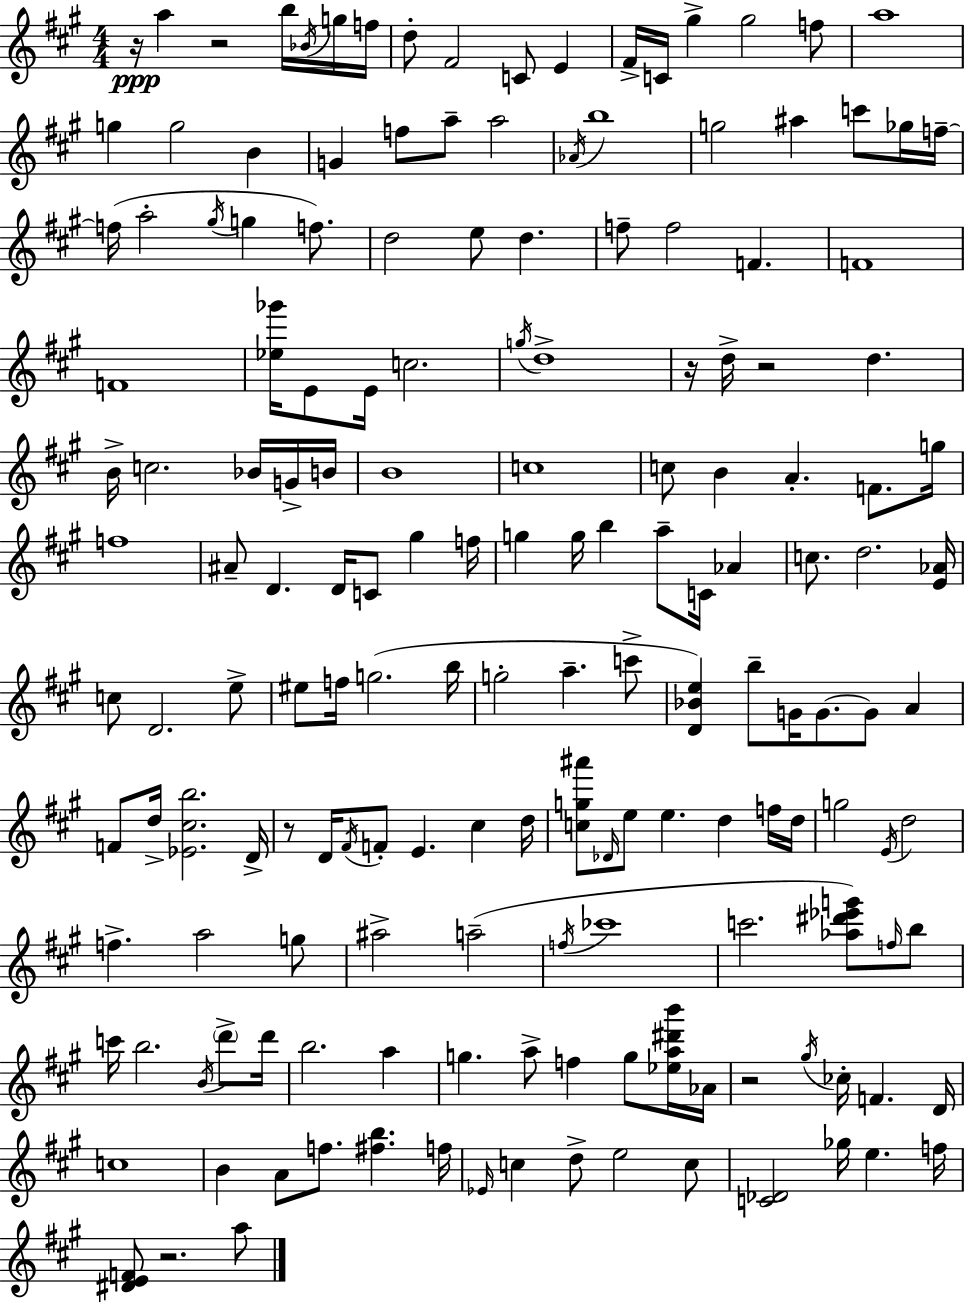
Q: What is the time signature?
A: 4/4